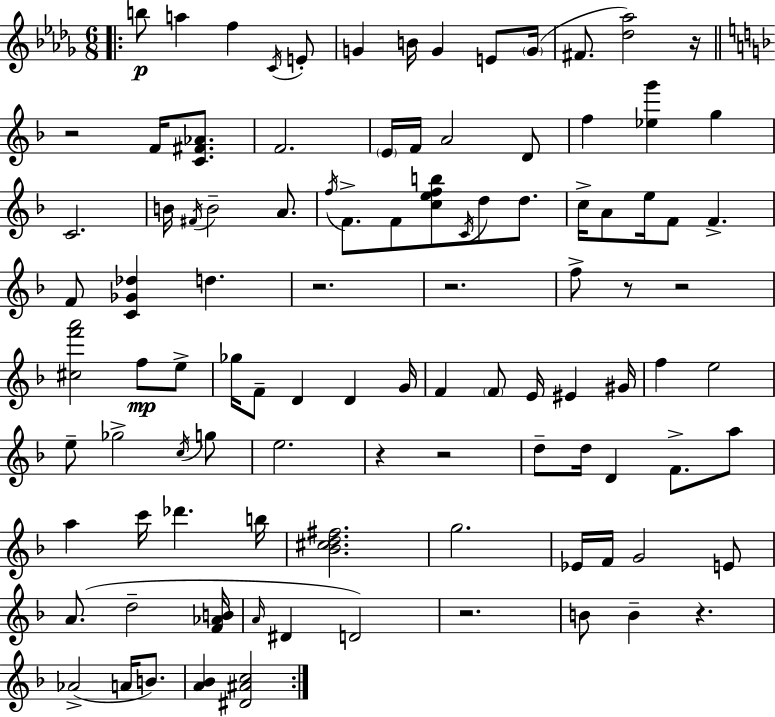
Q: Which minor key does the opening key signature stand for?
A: Bb minor